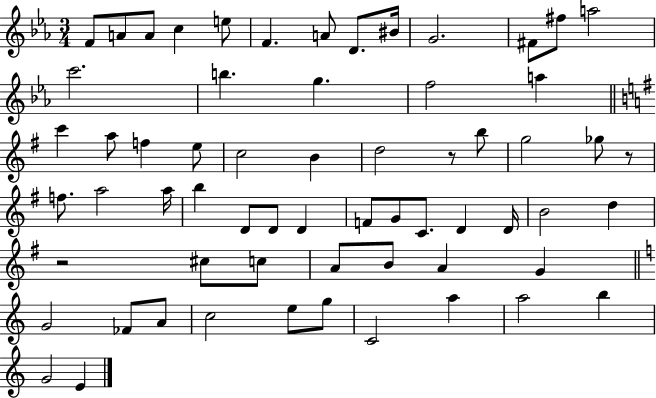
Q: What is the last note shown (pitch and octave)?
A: E4